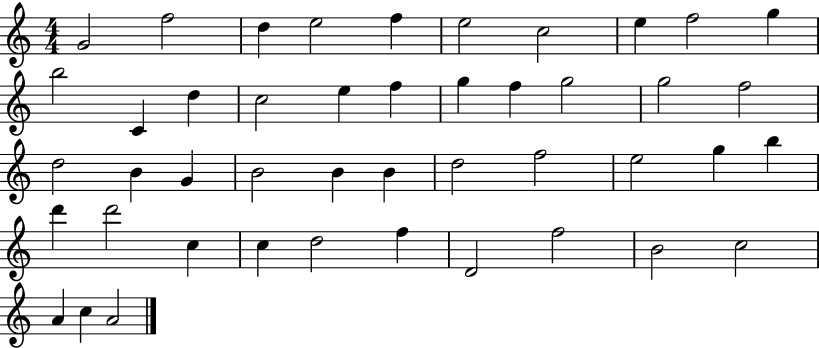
{
  \clef treble
  \numericTimeSignature
  \time 4/4
  \key c \major
  g'2 f''2 | d''4 e''2 f''4 | e''2 c''2 | e''4 f''2 g''4 | \break b''2 c'4 d''4 | c''2 e''4 f''4 | g''4 f''4 g''2 | g''2 f''2 | \break d''2 b'4 g'4 | b'2 b'4 b'4 | d''2 f''2 | e''2 g''4 b''4 | \break d'''4 d'''2 c''4 | c''4 d''2 f''4 | d'2 f''2 | b'2 c''2 | \break a'4 c''4 a'2 | \bar "|."
}